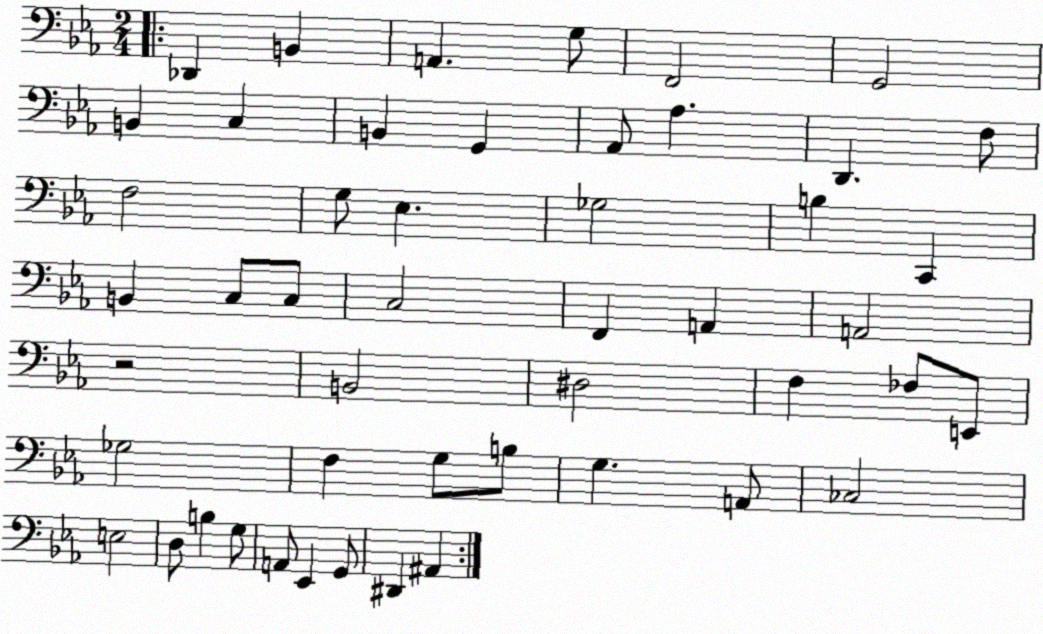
X:1
T:
M:2/4
L:1/8
K:Eb clef=bass
|: _D,,2 =B,,2 | =A,,3 G, | F,,4 | G,,4 |
=B,,2 C,2 | =B,,2 G,,2 | A,, A,3 | D,,3 F, |
F,4 | G, E,3 | _G,4 | =B,2 C,,2 |
=B,,2 C, C, | C,4 | F,,2 =A,,2 | =A,,4 |
z4 | =B,,4 | ^D,4 | F,2 _F, =E,, |
_G,4 | F,2 G, =B, | G,3 =A,, | _C,4 |
=E,4 | D, =B,2 G, | =A,, E,,2 G,, | ^D,,2 ^A,,2 :|